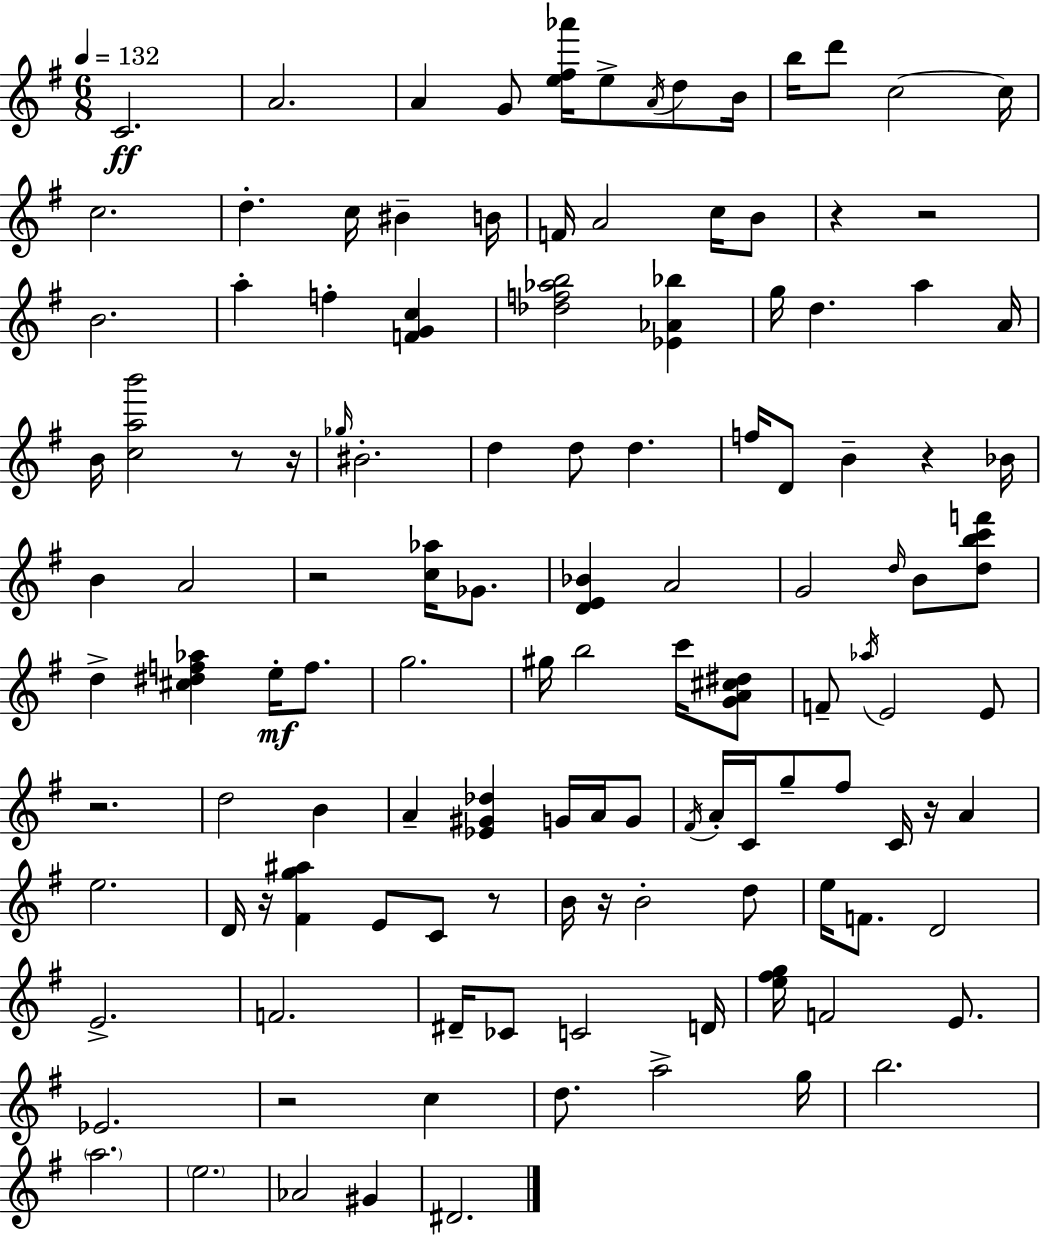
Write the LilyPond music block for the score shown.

{
  \clef treble
  \numericTimeSignature
  \time 6/8
  \key e \minor
  \tempo 4 = 132
  c'2.\ff | a'2. | a'4 g'8 <e'' fis'' aes'''>16 e''8-> \acciaccatura { a'16 } d''8 b'16 | b''16 d'''8 c''2~ c''16 | \break c''2. | d''4.-. c''16 bis'4-- b'16 | f'16 a'2 c''16 b'8 | r4 r2 | \break b'2. | a''4-. f''4-. <f' g' c''>4 | <des'' f'' aes'' b''>2 <ees' aes' bes''>4 | g''16 d''4. a''4 a'16 | \break b'16 <c'' a'' b'''>2 r8 r16 | \grace { ges''16 } bis'2.-. | d''4 d''8 d''4. | f''16 d'8 b'4-- r4 bes'16 | \break b'4 a'2 | r2 <c'' aes''>16 ges'8. | <d' e' bes'>4 a'2 | g'2 \grace { d''16 } b'8 <d'' b'' c''' f'''>8 | \break d''4-> <cis'' dis'' f'' aes''>4 e''16-.\mf f''8. | g''2. | gis''16 b''2 c'''16 <g' a' cis'' dis''>8 | f'8-- \acciaccatura { aes''16 } e'2 e'8 | \break r2. | d''2 b'4 | a'4-- <ees' gis' des''>4 g'16 a'16 g'8 | \acciaccatura { fis'16 } a'16-. c'16 g''8-- fis''8 c'16 r16 a'4 | \break e''2. | d'16 r16 <fis' g'' ais''>4 e'8 c'8 r8 | b'16 r16 b'2-. d''8 | e''16 f'8. d'2 | \break e'2.-> | f'2. | dis'16-- ces'8 c'2 d'16 | <e'' fis'' g''>16 f'2 e'8. | \break ees'2. | r2 c''4 | d''8. a''2-> g''16 | b''2. | \break \parenthesize a''2. | \parenthesize e''2. | aes'2 gis'4 | dis'2. | \break \bar "|."
}